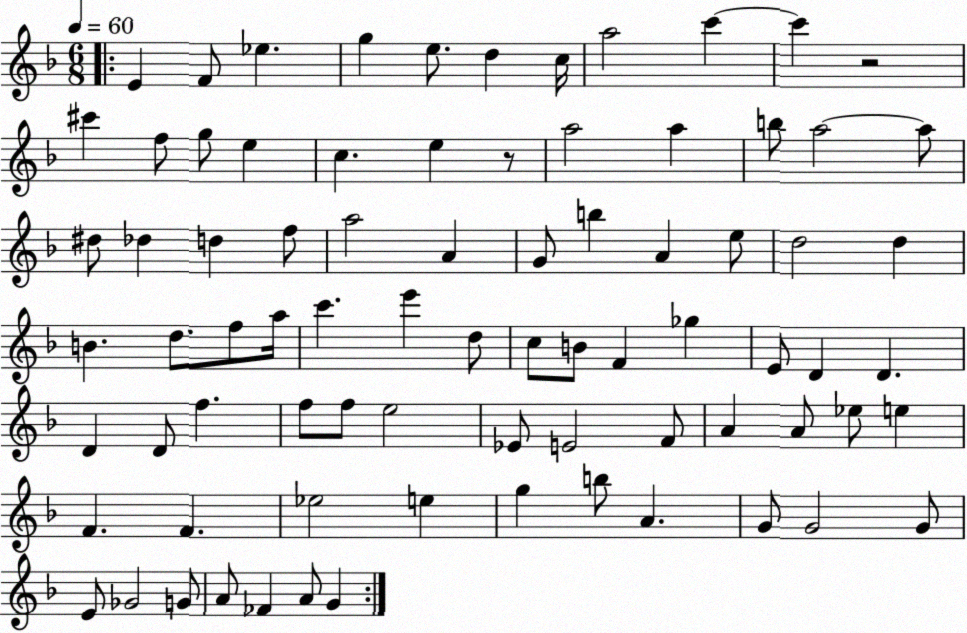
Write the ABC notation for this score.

X:1
T:
M:6/8
L:1/8
Q:1/4=60
K:F
|: E2 F _e3 | g2 e3/2 d2 c/2 | a4 c'2- | c'2 z4 |
^c'2 f g e2 | c3 e2 z | a4 a2 | =b a4- a |
^d _d2 =d2 f | a4 A2 | G =b2 A2 e | d4 d2 |
=B3 d3/2 f a/2 | c'3 e'2 d | c =B F2 _g2 | E D2 D3 |
D2 D f3 | f f e4 | _E =E4 F | A2 A _e =e2 |
F3 F3 | _e4 =e2 | g2 =b A3 | G G4 G |
E _G4 =G | A _F2 A G2 :|